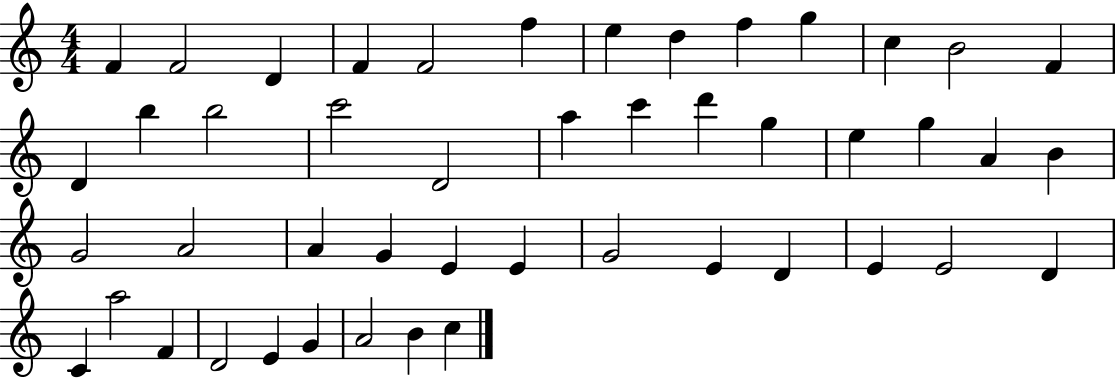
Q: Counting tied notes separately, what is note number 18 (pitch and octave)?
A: D4